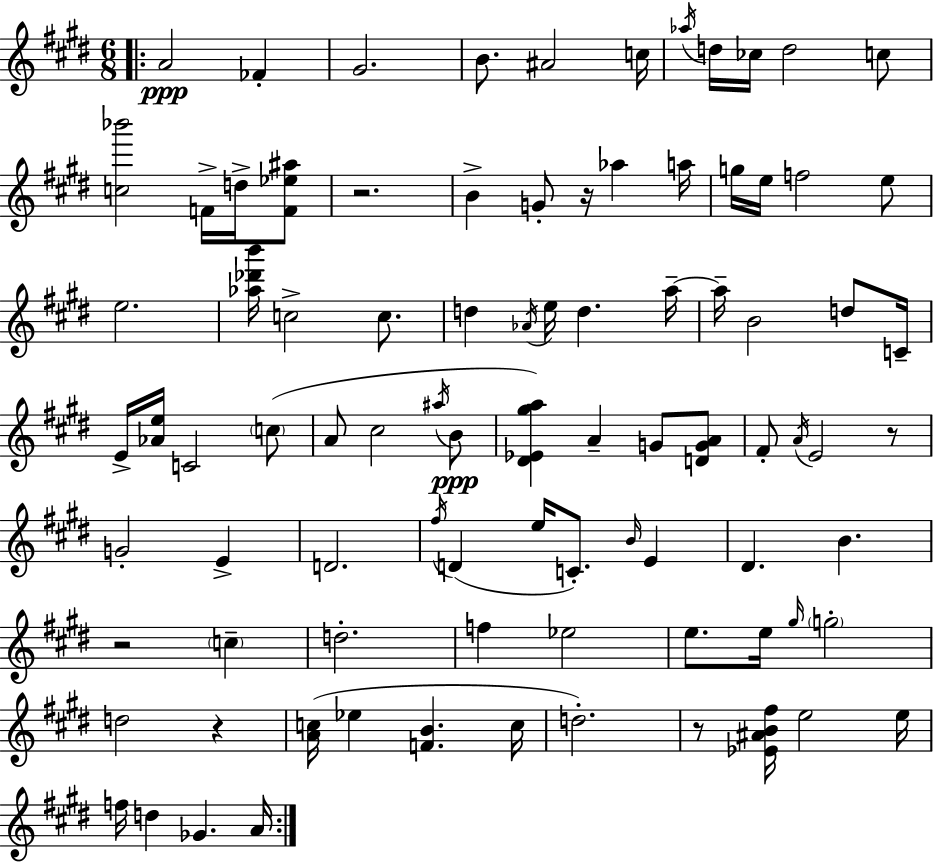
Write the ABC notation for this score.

X:1
T:
M:6/8
L:1/8
K:E
|: !ppp!A4 ._F2 | G6 | B3/2 ^A4 =c/2 | {/_a/2} =d/2 _c/2 =d4 =c |
[=c_b']4 !accent!=F/2 !accent!=d/2 [=F_e^a] | z6 | !accent!B2 .=G z/2 _a2 =a/2 | =g/2 e/2 =f4 e |
e6 | [_a_d'b']/2 !accent!=c4 =c3/2 | =d2 {/_A/2} e/2 =d3 !tenuto!=a/2- | !tenuto!a/2 B4 =d !tenuto!=C/2 |
!accent!E/2 [_Ae]/2 =C4 (=c | A c4 {/^a/2} !ppp!B | [D_Ega]2) !tenuto!A2 =G [=D=GA] | .F {/A/2} E4 z |
.=G4 !accent!E2 | =D6 | {/f/2} (=D2 e/2 .=C3/2) {B/2} E2 | D3 B3 |
z4 !tenuto!=c2 | .=d6 | =f2 _e4 | e3/2 e/2 {g/2} .=g4 |
=d4 z2 | ([A=c]/2 _e2 [=FB]3 =c/2 | .=d6) | z [_E^ABf]/2 =e4 =e/2 |
=f/2 =d2 _G3 A/2 :|